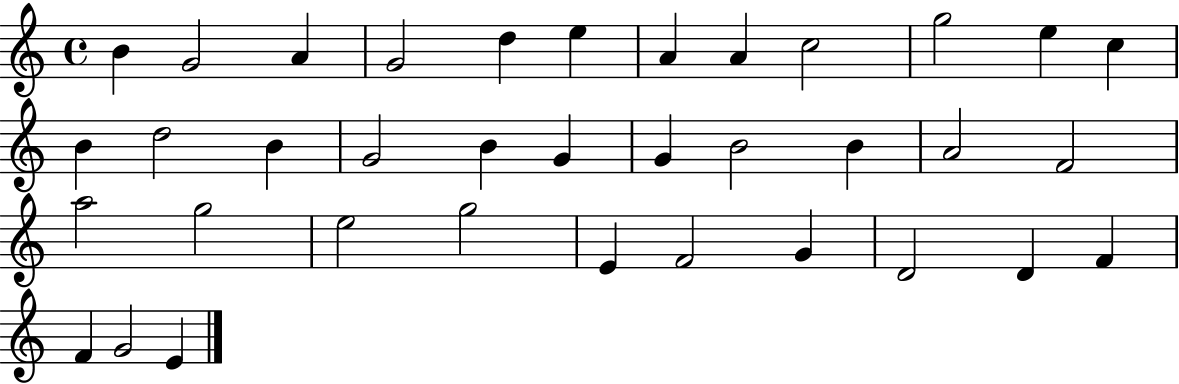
{
  \clef treble
  \time 4/4
  \defaultTimeSignature
  \key c \major
  b'4 g'2 a'4 | g'2 d''4 e''4 | a'4 a'4 c''2 | g''2 e''4 c''4 | \break b'4 d''2 b'4 | g'2 b'4 g'4 | g'4 b'2 b'4 | a'2 f'2 | \break a''2 g''2 | e''2 g''2 | e'4 f'2 g'4 | d'2 d'4 f'4 | \break f'4 g'2 e'4 | \bar "|."
}